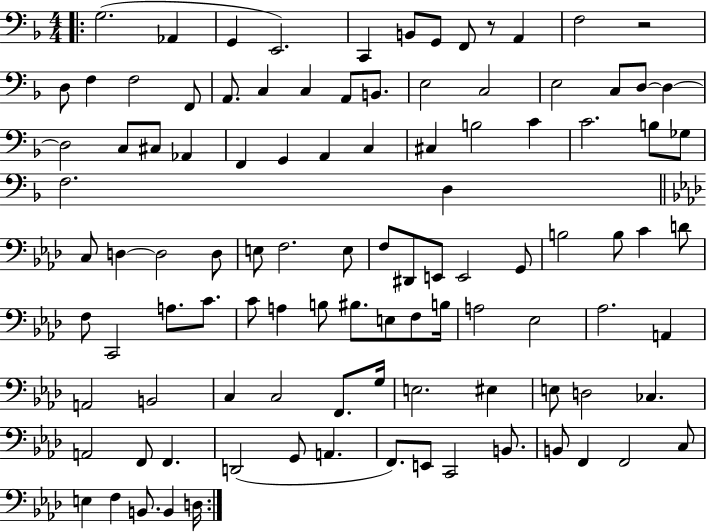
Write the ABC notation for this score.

X:1
T:
M:4/4
L:1/8
K:F clef=bass
|: (G,6 _A,,2 | G,,2 E,,6) | C,,2 =B,, G,, F,, z A,,2 | F,4 z4 |
D, F,2 F,4 F,, | A,,3/2 C,2 C,2 A,, =B,,3/2 | E,4 C,4 | E,4 C, D,- D,2- |
D,4 C, ^C, _A,,2 | F,,2 G,,2 A,,2 C,2 | ^C,2 =B,4 =C2 | C6 =B, _G, |
F,6 D,2 ||
K:Ab clef=bass
C, =D,2- =D,4 =D, | =E, F,6 =E, | F, ^D,, =E,, =E,,4 G,, | =B,4 =B, C2 =D |
F, C,,4 =A,3/2 C3/2 | C =A,2 =B, ^B,3/2 =E, F, =B,/2 | =A,4 E,4 | A,6 =A,,2 |
=A,,4 =B,,4 | C,2 C,4 F,,3/2 G,/2 | =E,6 ^E,2 | =E, =D,4 _C,3 |
=A,,4 F,, F,,3 | (=D,,4 G,, =A,,3 | F,,3/2) =E,, C,,4 =B,,3/2 | =B,, F,,2 F,,4 C, |
=E,2 F,2 =B,,3/2 =B,,2 =D,/2 :|